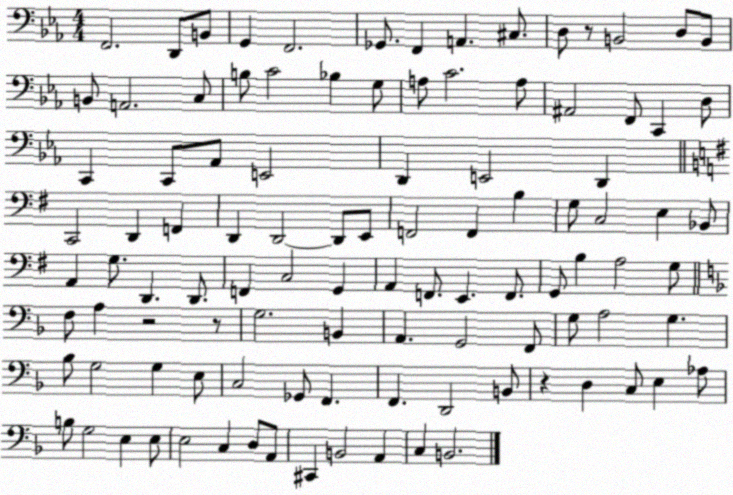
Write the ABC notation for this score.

X:1
T:
M:4/4
L:1/8
K:Eb clef=bass
F,,6 D,, =B,, | G,,2 F,,6 | _G,,3/2 F,,2 =A,,3 ^C,3/2 | D, z =B,,4 D, =B,, |
=B,, =A,,6 C, | =B, C4 _B,2 G, | =A, C6 =A, | ^A,,4 F,, C,,2 D, |
C,,2 C,, A,, =E,,4 | D,,2 =E,,4 D,,2 ||
K:G clef=bass
C,,4 D,,2 =F,,2 | D,,2 D,,4- D,, E,, | =F,,4 =F,,2 B,2 | G, C,4 E,2 _B,, |
A,,2 G,3/2 D,,3 D,,3/2 | =F,,2 C,4 G,,2 | A,,2 =F,,3/2 E,,3 =F,,3/2 | G,, B,2 A,4 G, ||
K:Dm clef=bass
F, A,2 z4 z | G,6 =B,,2 | A,,3 G,,4 F,, | G, A,4 G,3 |
B, G,4 G,2 E, | C,4 _G,, F,,3 | F,,3 D,,4 =B,, | z2 D,2 C, E,2 _A, |
=B, G,4 E,2 E, | E,4 C,2 D, A,, | ^C,,2 =B,,4 A,,2 | C,2 =B,,6 |]